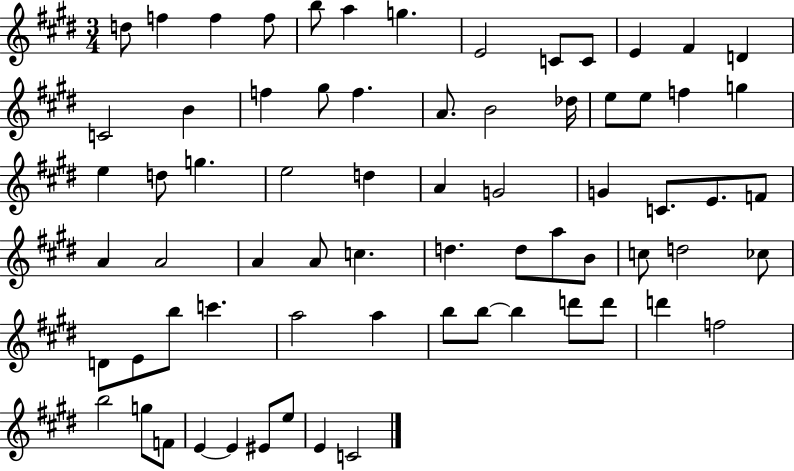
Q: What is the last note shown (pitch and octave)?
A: C4